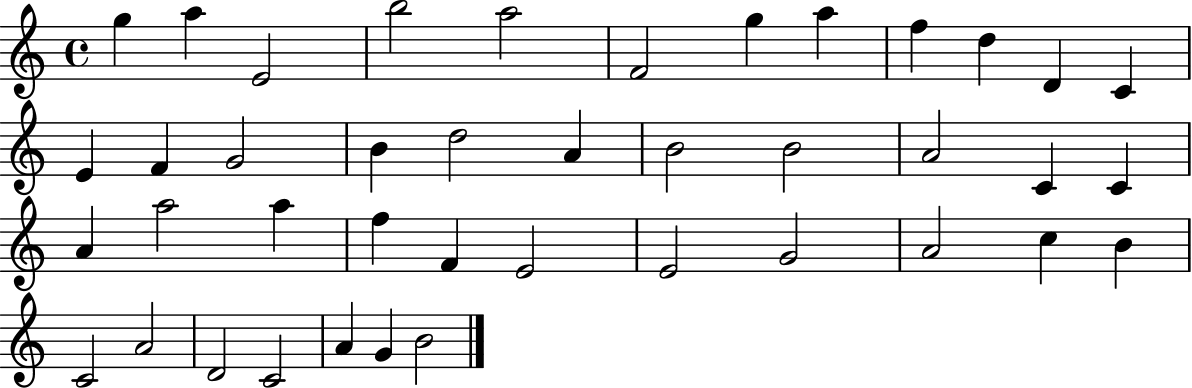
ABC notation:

X:1
T:
M:C
L:1/8
K:C
g2 a2 E4 | b4 a4 | F4 g2 a2 | f2 d2 D2 C2 |
E2 F2 G4 | B2 d4 A2 | B4 B4 | A4 C2 C2 |
A2 a4 a2 | f2 F2 E4 | E4 G4 | A4 c2 B2 |
C4 A4 | D4 C4 | A2 G2 B4 |]